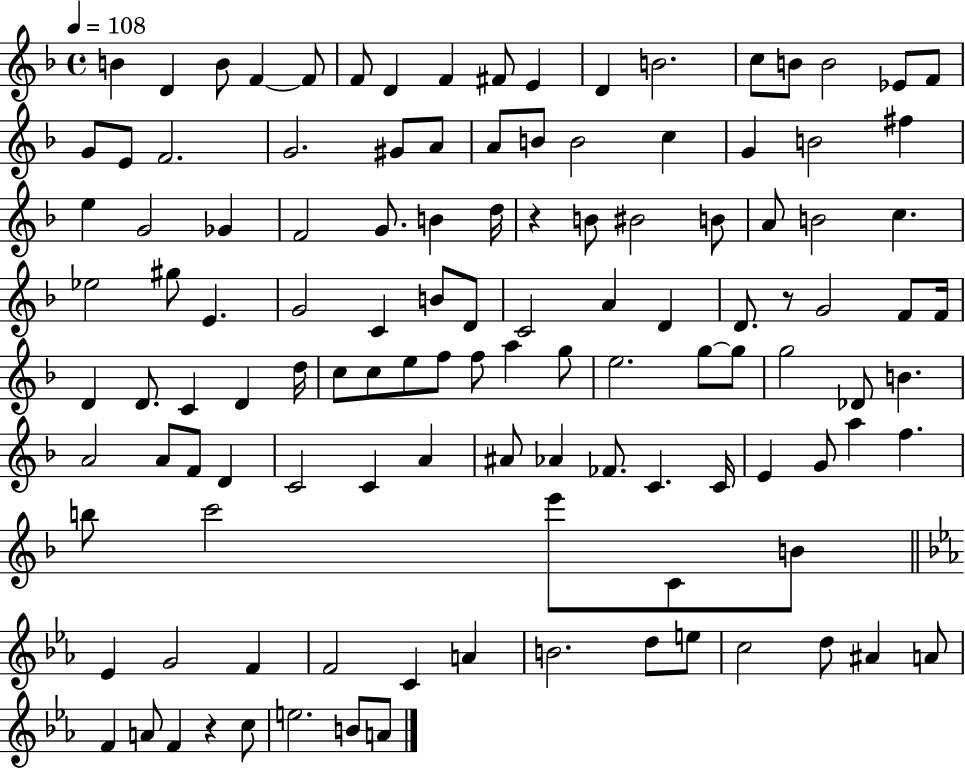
X:1
T:
M:C
L:1/8
Q:1/4=108
K:F
=B2 D2 =B F2- F | F D2 F2 ^F E2 | D2 =B6 | c =B =B4 _E F |
G E F6 | G6 ^G A | A =B =B4 c2 | G2 =B4 ^f2 |
e2 G4 _G2 | F4 G3/2 =B2 d/2 | z2 =B ^B4 =B | A =B4 c3 |
_e4 ^g =E3 | G4 C2 =B D | C4 A2 D2 | D3/2 z G4 F F/2 |
D2 D3/2 C2 D2 d/2 | c c e f f a2 g | e6 g- g | g4 _D =B3 |
A4 A F D2 | C4 C2 A2 | ^A _A2 _F3/2 C3 C/2 | E2 G a2 f3 |
=b c'4 e' C =B ||
K:Cm
E2 G4 F2 | F4 C2 =A2 | =B6 d =e | c4 d ^A2 =A |
F2 =A F2 z2 c | =e6 =B =A |]